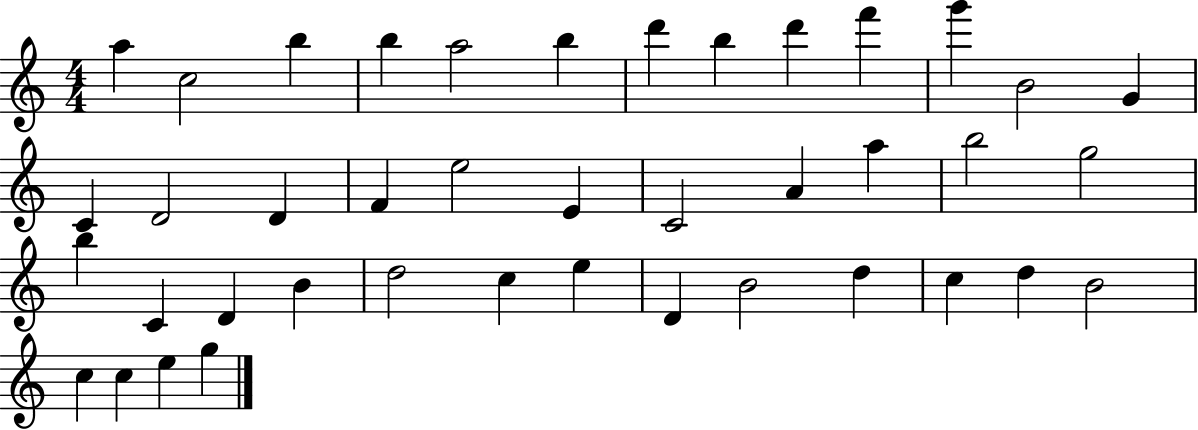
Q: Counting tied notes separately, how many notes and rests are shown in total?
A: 41